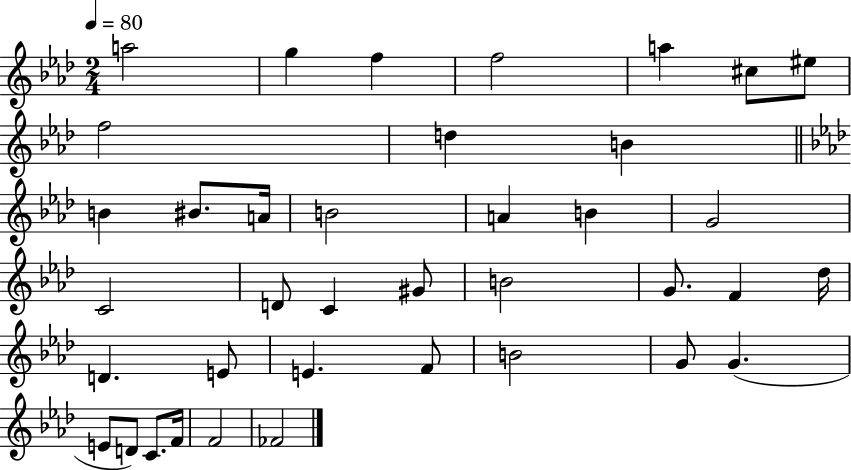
X:1
T:
M:2/4
L:1/8
Q:1/4=80
K:Ab
=a4 | g2 f2 | f4 | =a2 ^c ^e |
f4 | =d2 =B2 ||
K:Ab
=B2 ^B3/2 =A/2 | =B4 | =A2 =B2 | G4 |
C4 | =D C2 ^G | =B4 | G3/2 F2 d/2 |
=D3 =E | =E3 F | =B4 | G (G3 |
=E =D) C3/2 F/2 | F4 | _F4 |]